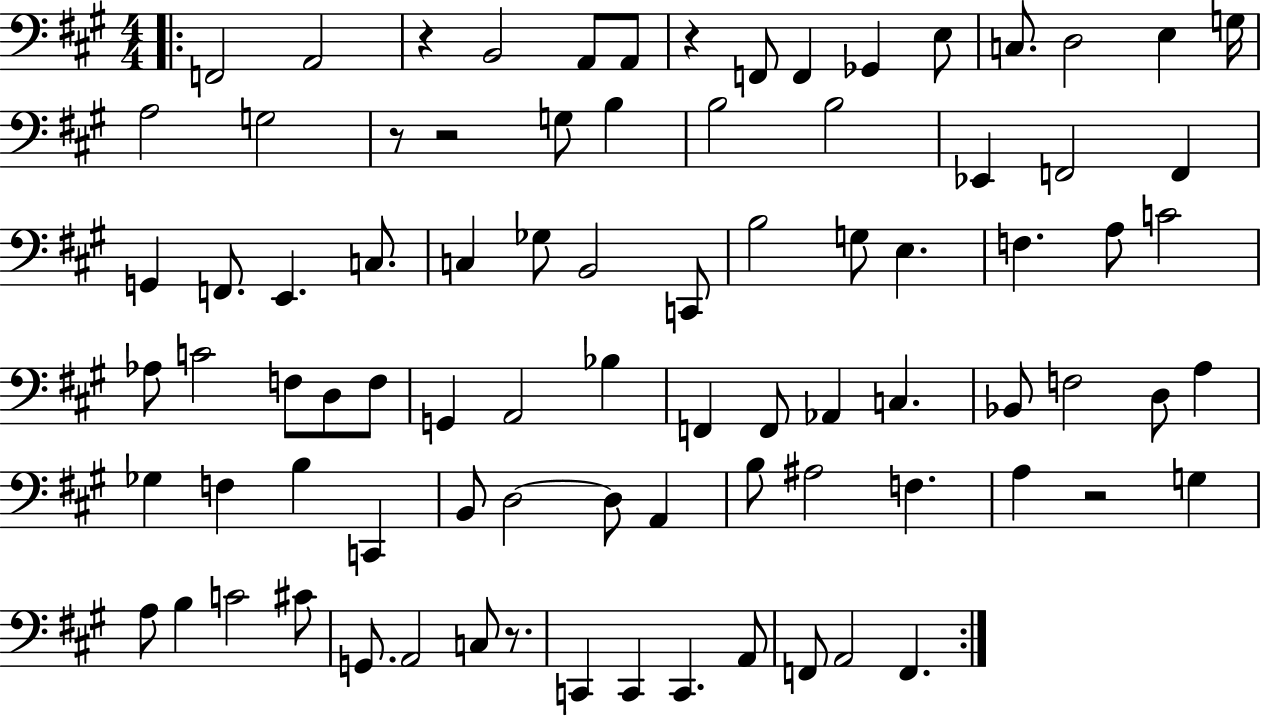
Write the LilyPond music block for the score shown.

{
  \clef bass
  \numericTimeSignature
  \time 4/4
  \key a \major
  \repeat volta 2 { \bar ".|:" f,2 a,2 | r4 b,2 a,8 a,8 | r4 f,8 f,4 ges,4 e8 | c8. d2 e4 g16 | \break a2 g2 | r8 r2 g8 b4 | b2 b2 | ees,4 f,2 f,4 | \break g,4 f,8. e,4. c8. | c4 ges8 b,2 c,8 | b2 g8 e4. | f4. a8 c'2 | \break aes8 c'2 f8 d8 f8 | g,4 a,2 bes4 | f,4 f,8 aes,4 c4. | bes,8 f2 d8 a4 | \break ges4 f4 b4 c,4 | b,8 d2~ d8 a,4 | b8 ais2 f4. | a4 r2 g4 | \break a8 b4 c'2 cis'8 | g,8. a,2 c8 r8. | c,4 c,4 c,4. a,8 | f,8 a,2 f,4. | \break }
}